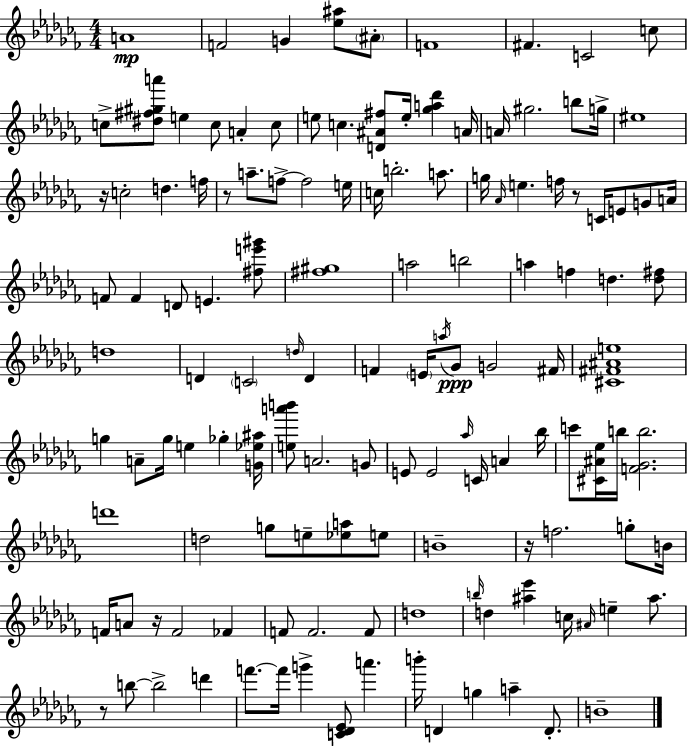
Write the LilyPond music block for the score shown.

{
  \clef treble
  \numericTimeSignature
  \time 4/4
  \key aes \minor
  a'1\mp | f'2 g'4 <ees'' ais''>8 \parenthesize ais'8-. | f'1 | fis'4. c'2 c''8 | \break c''8-> <dis'' fis'' gis'' a'''>8 e''4 c''8 a'4-. c''8 | e''8 c''4. <d' ais' fis''>8 e''16-. <ges'' a'' des'''>4 a'16 | a'16 gis''2. b''8 g''16-> | eis''1 | \break r16 c''2-. d''4. f''16 | r8 a''8.-- f''8->~ f''2 e''16 | c''16 b''2.-. a''8. | g''16 \grace { aes'16 } e''4. f''16 r8 c'16 e'8 g'8 a'16 | \break f'8 f'4 d'8 e'4. <fis'' e''' gis'''>8 | <fis'' gis''>1 | a''2 b''2 | a''4 f''4 d''4. <d'' fis''>8 | \break d''1 | d'4 \parenthesize c'2 \grace { d''16 } d'4 | f'4 \parenthesize e'16 \acciaccatura { a''16 }\ppp ges'8 g'2 fis'16 | <cis' fis' ais' e''>1 | \break g''4 a'8-- g''16 e''4 ges''4-. <g' ees'' ais''>16 | <e'' a''' b'''>8 a'2. g'8 | e'8 e'2 \grace { aes''16 } c'16 a'4 bes''16 | c'''8 <cis' ais' ees''>16 b''16 <f' ges' b''>2. | \break d'''1 | d''2 g''8 e''8-- <ees'' a''>8 e''8 | b'1-- | r16 f''2. g''8-. b'16 | \break f'16 a'8 r16 f'2 fes'4 | f'8 f'2. f'8 | d''1 | \grace { b''16 } d''4 <ais'' ees'''>4 c''16 \grace { ais'16 } e''4-- ais''8. | \break r8 b''8~ b''2-> d'''4 | f'''8.~ f'''16 g'''4-> <c' des' ees'>8 a'''4. | b'''16-. d'4 g''4 a''4-- d'8.-. | b'1-- | \break \bar "|."
}